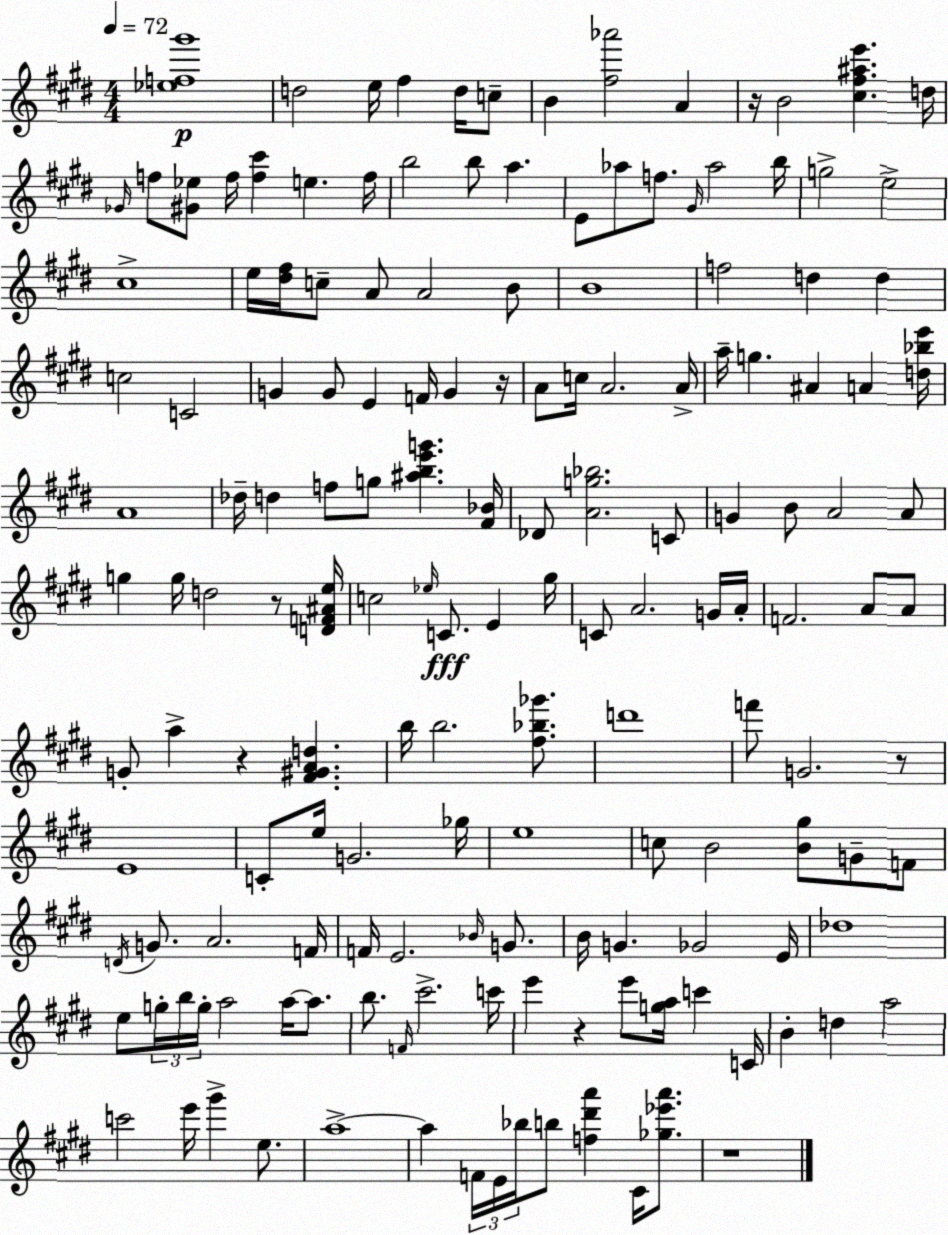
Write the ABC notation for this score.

X:1
T:
M:4/4
L:1/8
Q:1/4=72
K:E
!p![_e=fg']8 | =d4 e/2 f2 =d/2 !tenuto!=c | B2 [f_a']4 =A2 | z/2 B4 [cf^ae']3 =d/2 |
{_G/2} =f [^G_e] =f/2 [=fc']2 =e3 =f/2 | b4 b a3 | E _a =f3/2 {G/2} _a4 b/2 | !accent!=g4 !accent!e4 |
!accent!c8 | e/2 [df]/2 !tenuto!=c A A4 B | B8 | =f4 =d2 =d2 |
=c4 =C4 | =G2 =G E2 =F/2 =G2 z/2 | A =c/2 A6 !accent!A/2 | !tenuto!a/2 =g3 ^A2 =A2 [=d_be']/2 |
A8 | !tenuto!_d/2 =d2 =f =g [^abe'=g']3 [^F_B]/2 | _D [A=g_b]6 =C | =G2 B A4 A |
=g2 =g/2 =d4 z [=D=F^Ae]/2 | =c4 {_e/2} !fff!=C3/2 =E2 g/2 | =C A6 =G/2 .A/2 | =F6 A A |
.=G !accent!a2 z2 [F^GA=d]3 | b/2 b6 [f_b_g']3/2 | =d'8 | =f' =G6 z |
E8 | .=C e/2 =G6 _g/2 | e8 | =c B4 [Bg] !tenuto!=G =F |
{/=D/2} =G3/2 A6 =F/2 | =F/2 E6 {_B/2} =G3/2 | B/2 =G3 _G4 E/2 | _d8 |
e (3.=g/2 b/2 .=g/2 a4 a/2- a3/2 | b3/2 {=F/2} !accent!c'6 =c'/2 | e'2 z2 e' [=ga]/2 =c'2 =C/2 | .B2 =d2 a4 |
=c'4 e'/2 !accent!g'2 e3/2 | !accent!a8- | a2 (3=F/2 E/2 _b/2 =b [=fd'a']2 C/2 [_g_e'a']3/2 | z8 |]